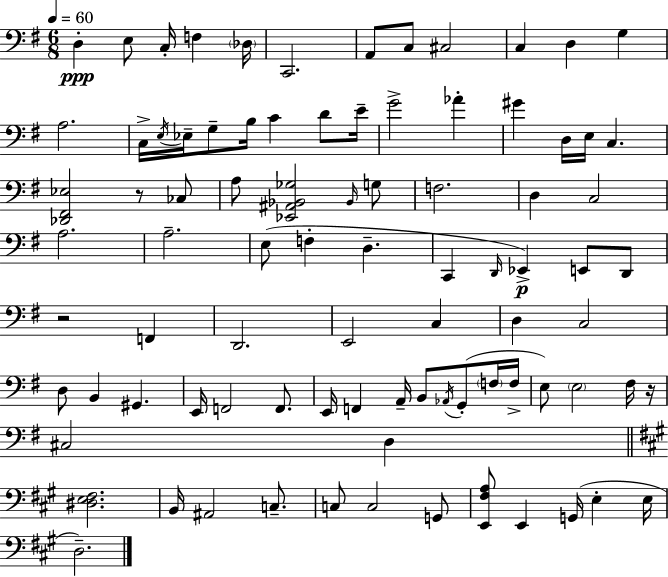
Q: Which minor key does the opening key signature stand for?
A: E minor